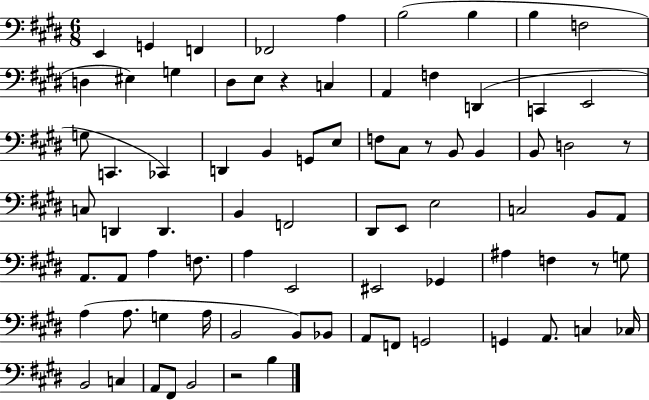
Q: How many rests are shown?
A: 5